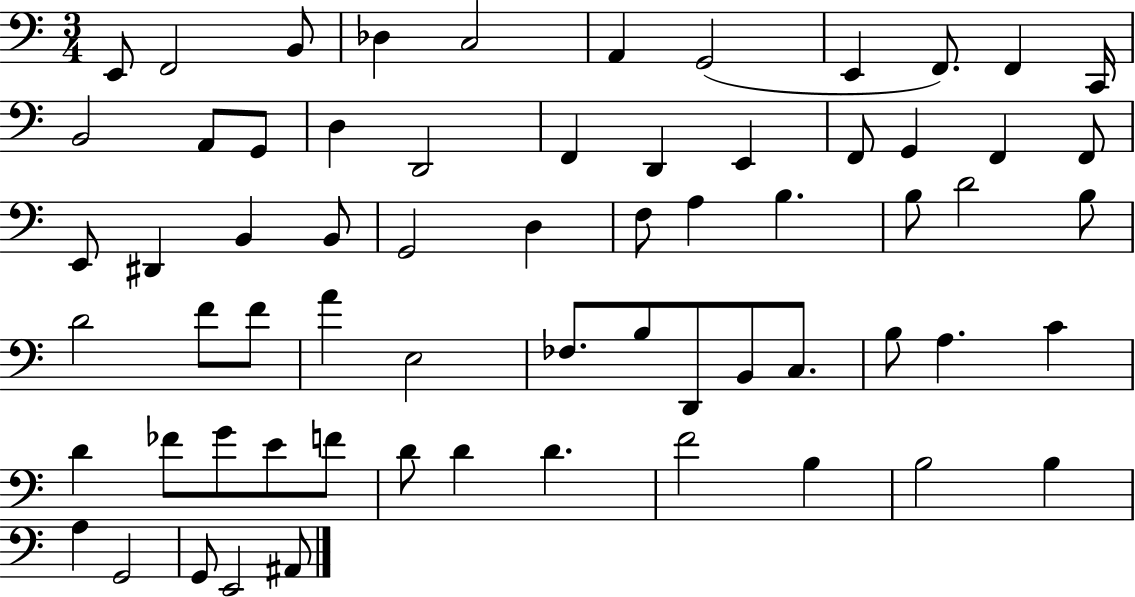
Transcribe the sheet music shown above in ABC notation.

X:1
T:
M:3/4
L:1/8
K:C clef=bass
E,, F,,4 B,, | _D,2 C,4 | A,,2 (G,,4 | E,,2 F,,3/2) F,,2 C,,/2 |
B,,4 A,, G,, | D,2 D,,4 | F,,2 D,,2 E,,2 | F,, G,,2 F,,2 F,, |
E,, ^D,,2 B,,2 B,, | G,,4 D,2 | F, A,2 B,3 | B, D4 B, |
D4 F F | A2 E,4 | _F,3/2 B, D,, B,, C,3/2 | B, A,3 C2 |
D2 _F G E =F | D D2 D3 | F4 B,2 | B,4 B,2 |
A,2 G,,4 | G,, E,,4 ^A,, |]